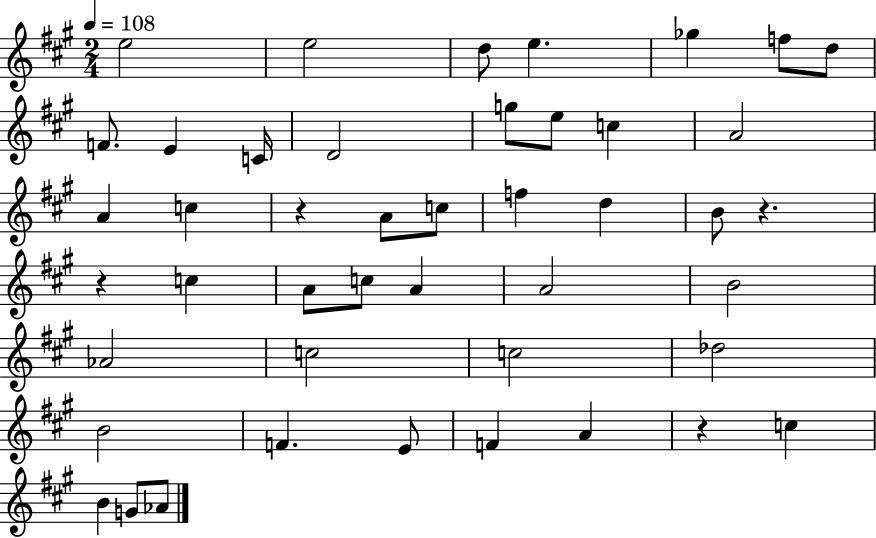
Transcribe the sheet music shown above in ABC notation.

X:1
T:
M:2/4
L:1/8
Q:1/4=108
K:A
e4 | e4 | d e3 | _g2 =f d |
=F3/2 E2 =C/2 | D4 | =g e =c2 | A4 |
A2 =c2 | z2 A =c | =f2 d2 | B z3 |
z2 =c2 | A =c A2 | A4 | B4 |
_A4 | =c4 | =c4 | _d4 |
B4 | =F3 E | =F2 A2 | z2 =c2 |
B2 =G _A |]